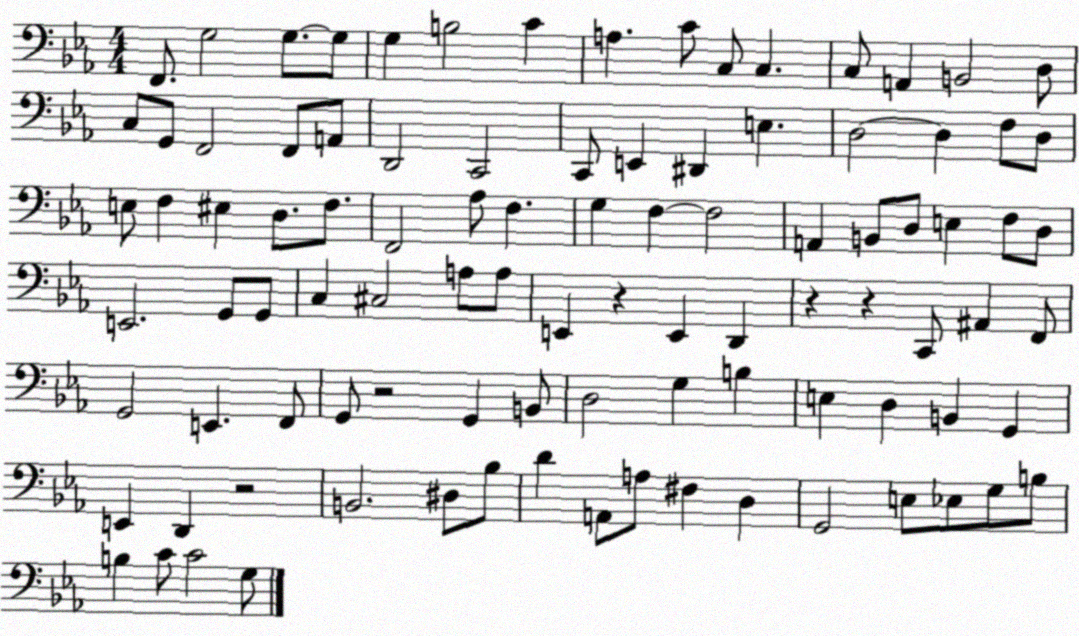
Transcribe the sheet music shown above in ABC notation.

X:1
T:
M:4/4
L:1/8
K:Eb clef=bass
F,,3/2 G,4 G,3/2- G, | G,2 =B,4 C2 | =A,3 C C, C,3 | C, =A,,2 =B,,4 D, |
C, G,, F,,4 F,, =A,, | D,,4 C,,4 | C,, =E,,2 ^D,,2 =E,3 | D,4- D,2 F, D, |
=E, F,2 ^E,2 D,3/2 F,3/2 | F,,4 A, F,3 | G,2 F,2- F,4 | =A,,2 =B,, D, =E,2 F, D, |
=E,,6 G,, G,, | C,2 ^C,4 =A, =A, | =E,,2 z2 =E,,2 D,,2 | z2 z2 C,, ^A,,2 F,, |
G,,4 =E,,3 F,, | G,, z4 G,,2 =B,, | D,4 G,2 =B,2 | =E,2 D,2 =B,,2 G,,2 |
=E,,2 D,,2 z4 | =B,,6 ^D, _B, | D2 =A,, =A, ^F,2 D,2 | G,,4 =E, _E, G, =B, |
=B,2 C C4 G, |]